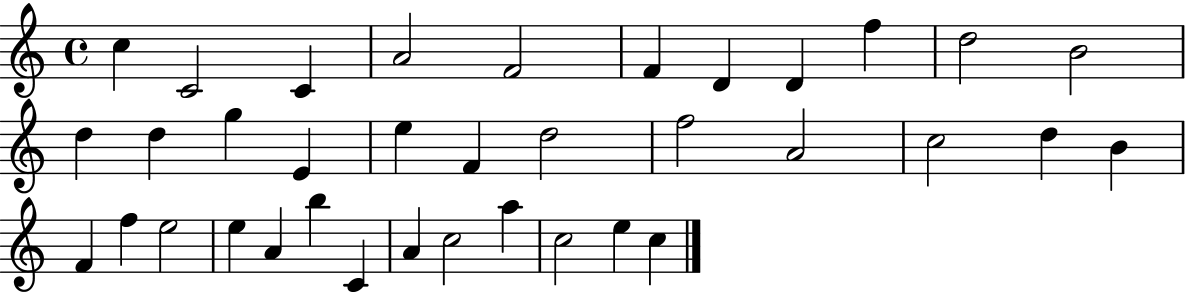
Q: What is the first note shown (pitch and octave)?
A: C5